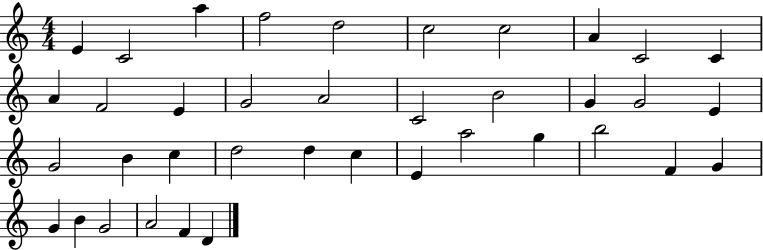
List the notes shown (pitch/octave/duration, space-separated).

E4/q C4/h A5/q F5/h D5/h C5/h C5/h A4/q C4/h C4/q A4/q F4/h E4/q G4/h A4/h C4/h B4/h G4/q G4/h E4/q G4/h B4/q C5/q D5/h D5/q C5/q E4/q A5/h G5/q B5/h F4/q G4/q G4/q B4/q G4/h A4/h F4/q D4/q